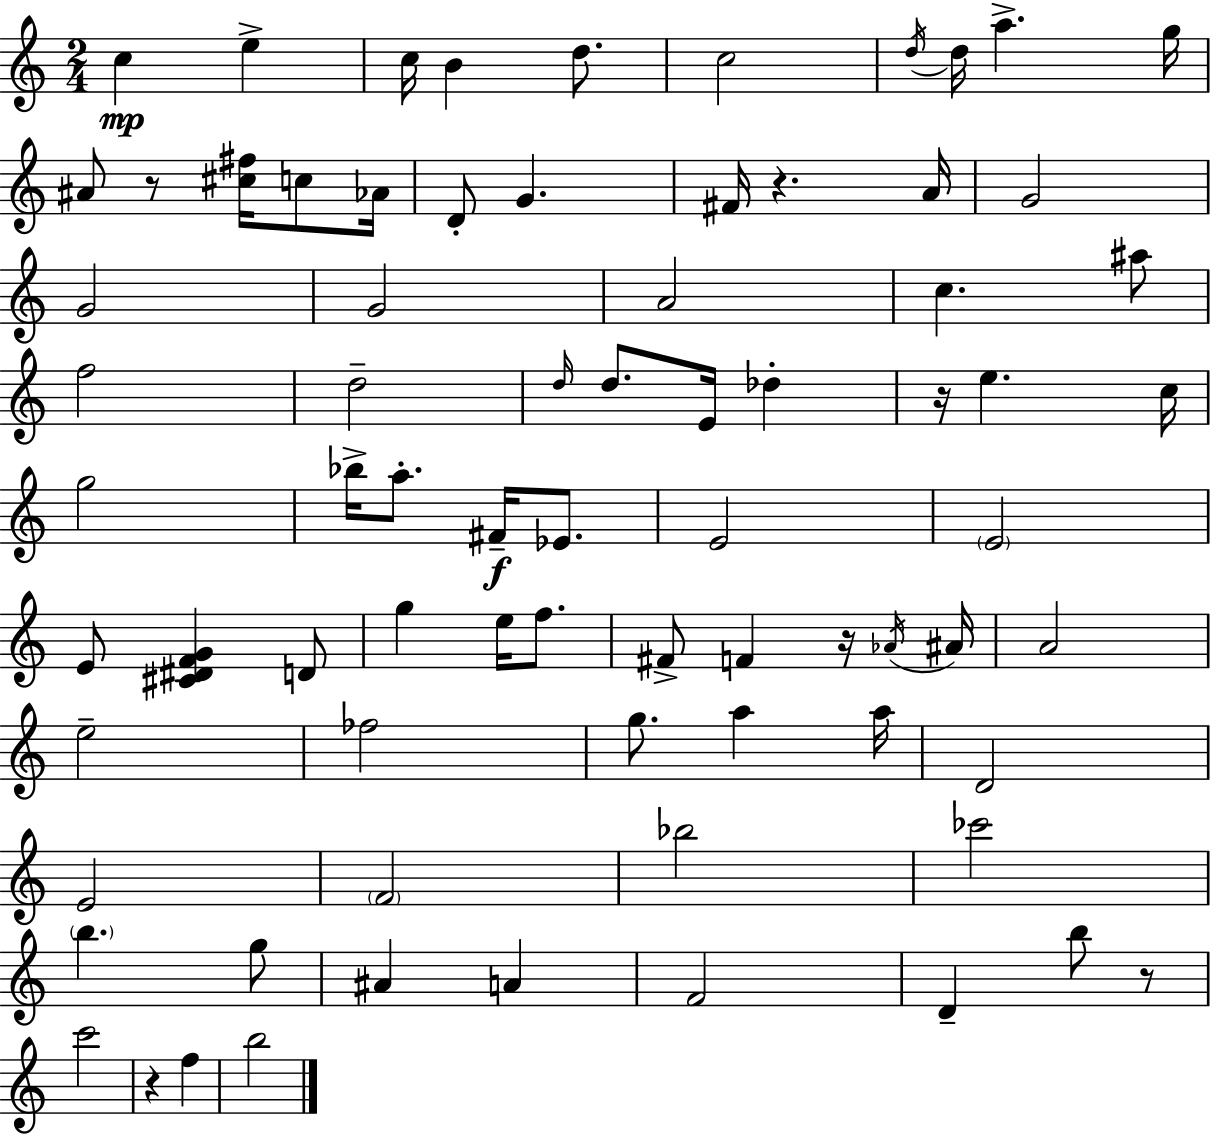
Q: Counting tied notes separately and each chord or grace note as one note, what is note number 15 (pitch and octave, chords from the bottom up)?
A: D4